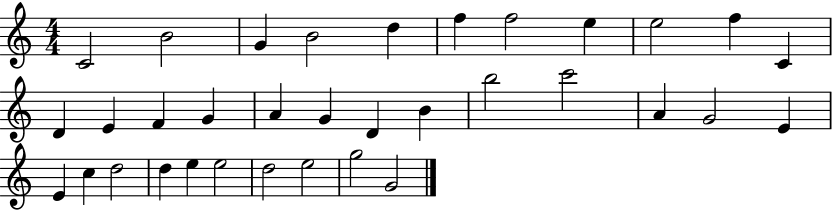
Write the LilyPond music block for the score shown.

{
  \clef treble
  \numericTimeSignature
  \time 4/4
  \key c \major
  c'2 b'2 | g'4 b'2 d''4 | f''4 f''2 e''4 | e''2 f''4 c'4 | \break d'4 e'4 f'4 g'4 | a'4 g'4 d'4 b'4 | b''2 c'''2 | a'4 g'2 e'4 | \break e'4 c''4 d''2 | d''4 e''4 e''2 | d''2 e''2 | g''2 g'2 | \break \bar "|."
}